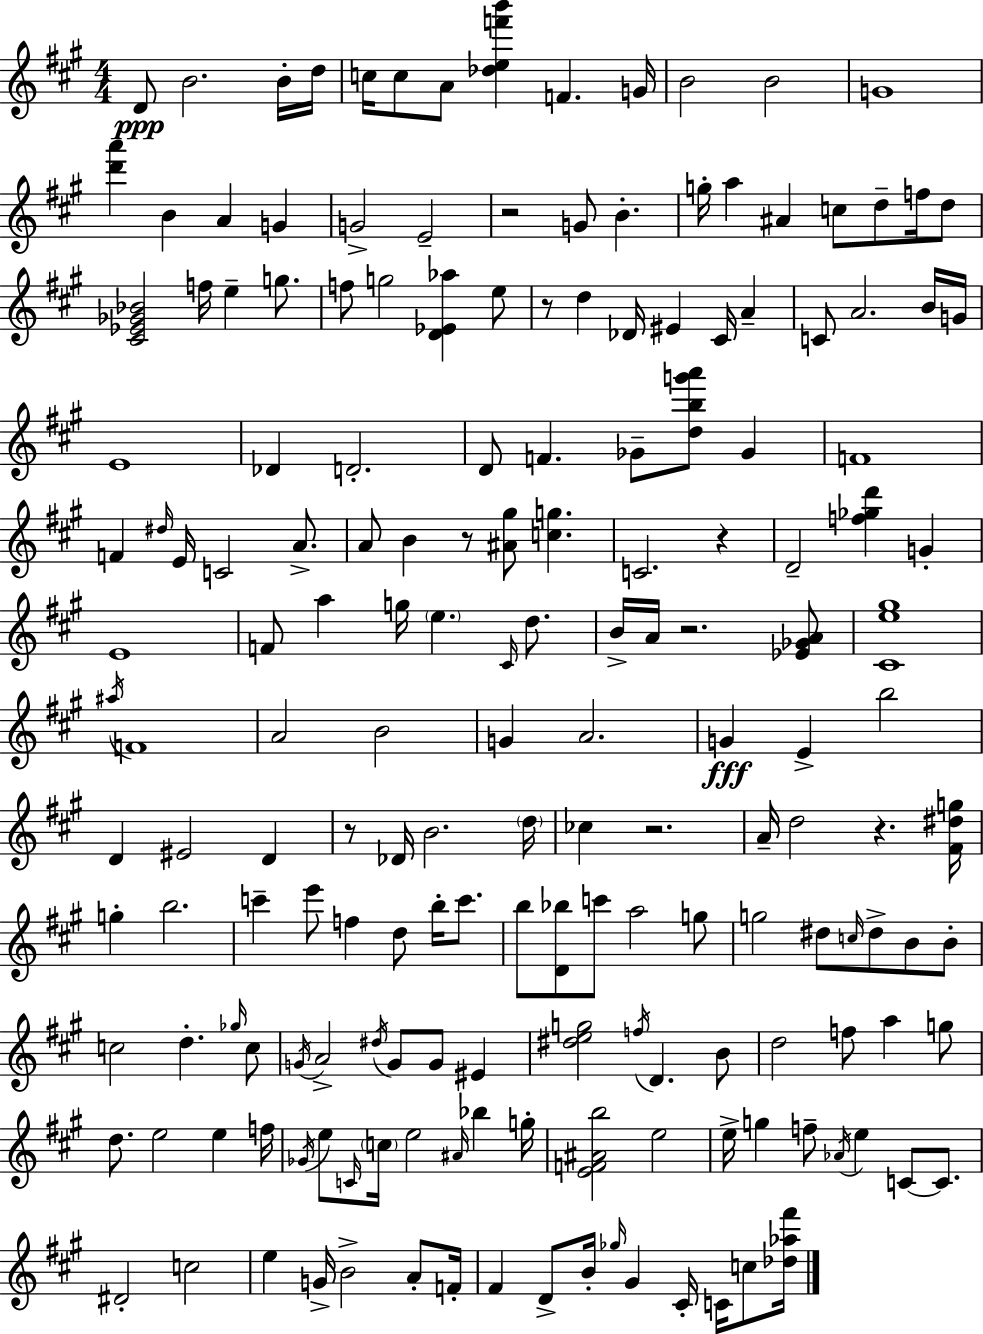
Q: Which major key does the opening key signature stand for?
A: A major